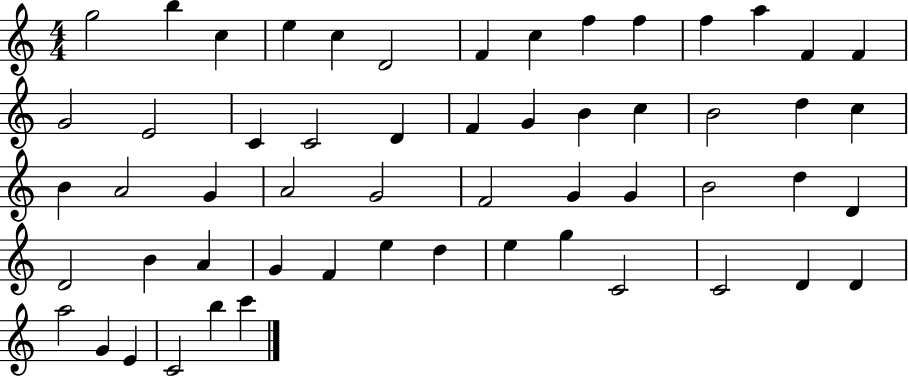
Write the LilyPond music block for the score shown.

{
  \clef treble
  \numericTimeSignature
  \time 4/4
  \key c \major
  g''2 b''4 c''4 | e''4 c''4 d'2 | f'4 c''4 f''4 f''4 | f''4 a''4 f'4 f'4 | \break g'2 e'2 | c'4 c'2 d'4 | f'4 g'4 b'4 c''4 | b'2 d''4 c''4 | \break b'4 a'2 g'4 | a'2 g'2 | f'2 g'4 g'4 | b'2 d''4 d'4 | \break d'2 b'4 a'4 | g'4 f'4 e''4 d''4 | e''4 g''4 c'2 | c'2 d'4 d'4 | \break a''2 g'4 e'4 | c'2 b''4 c'''4 | \bar "|."
}